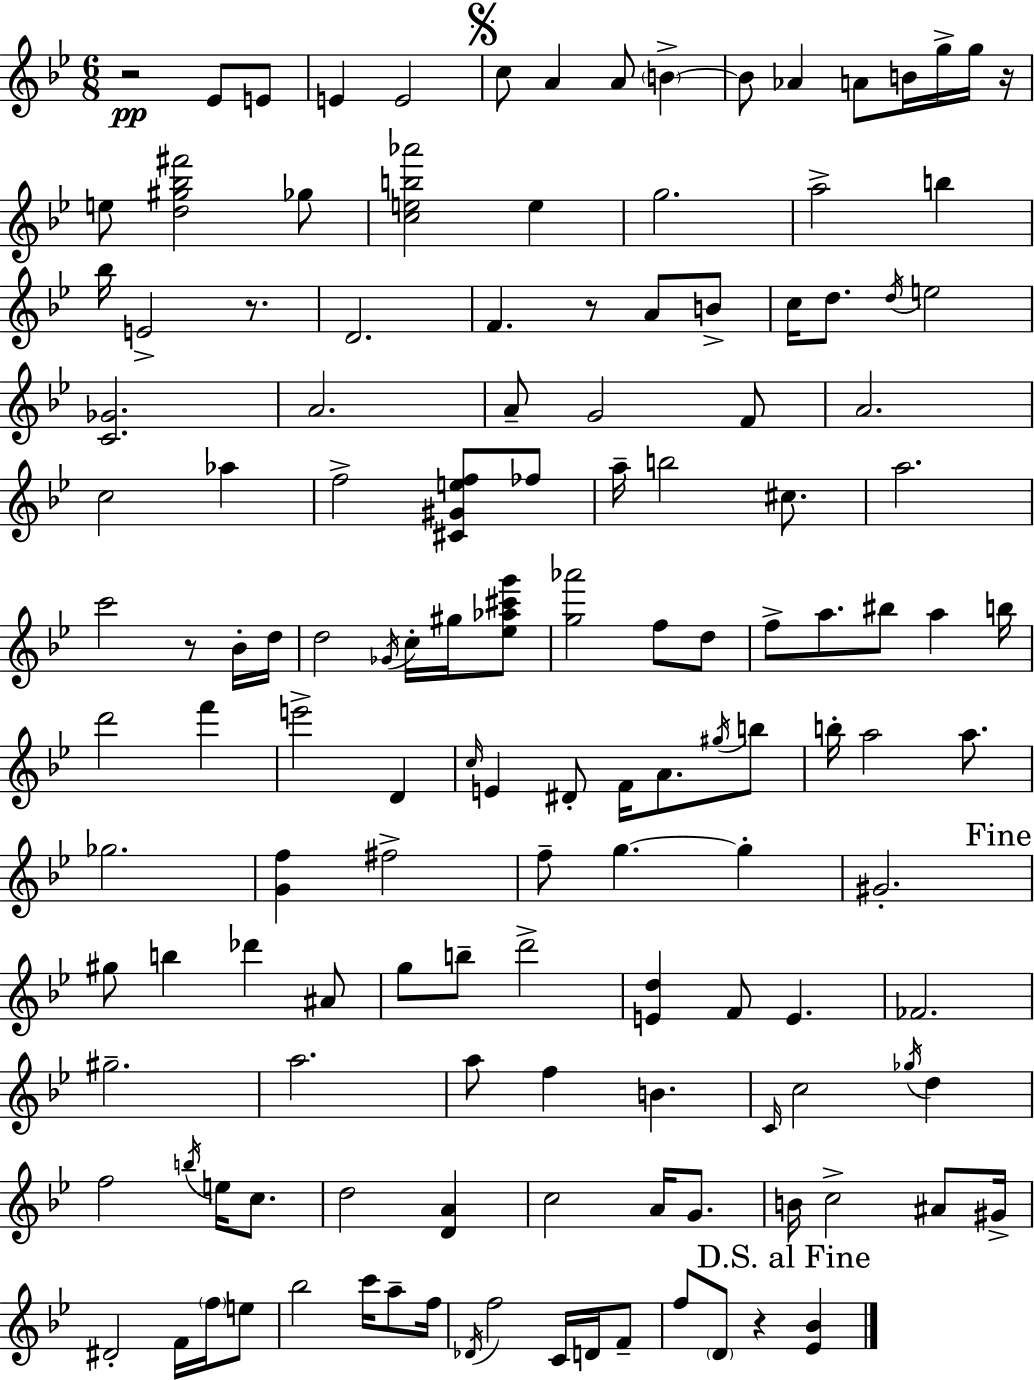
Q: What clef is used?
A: treble